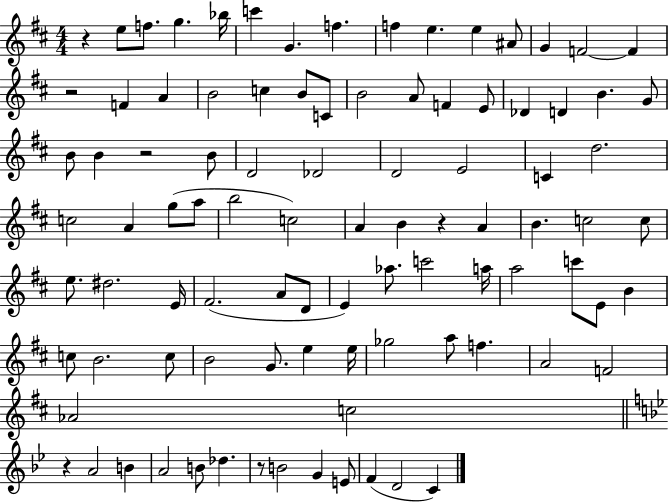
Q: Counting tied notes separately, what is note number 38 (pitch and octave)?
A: C5